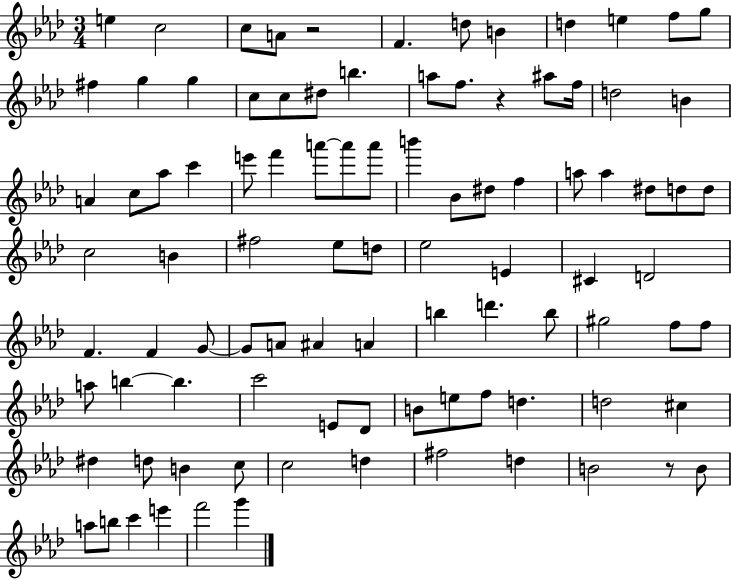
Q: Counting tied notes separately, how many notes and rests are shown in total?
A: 95